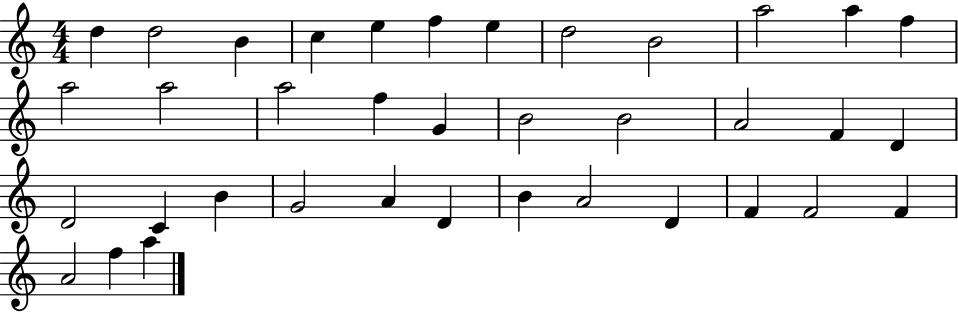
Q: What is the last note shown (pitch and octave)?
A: A5